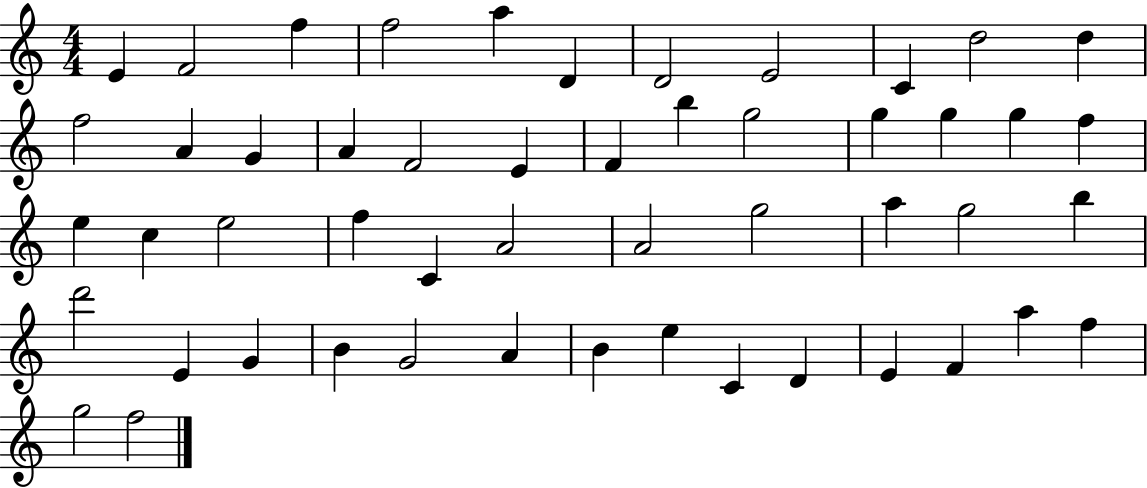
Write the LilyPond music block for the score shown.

{
  \clef treble
  \numericTimeSignature
  \time 4/4
  \key c \major
  e'4 f'2 f''4 | f''2 a''4 d'4 | d'2 e'2 | c'4 d''2 d''4 | \break f''2 a'4 g'4 | a'4 f'2 e'4 | f'4 b''4 g''2 | g''4 g''4 g''4 f''4 | \break e''4 c''4 e''2 | f''4 c'4 a'2 | a'2 g''2 | a''4 g''2 b''4 | \break d'''2 e'4 g'4 | b'4 g'2 a'4 | b'4 e''4 c'4 d'4 | e'4 f'4 a''4 f''4 | \break g''2 f''2 | \bar "|."
}